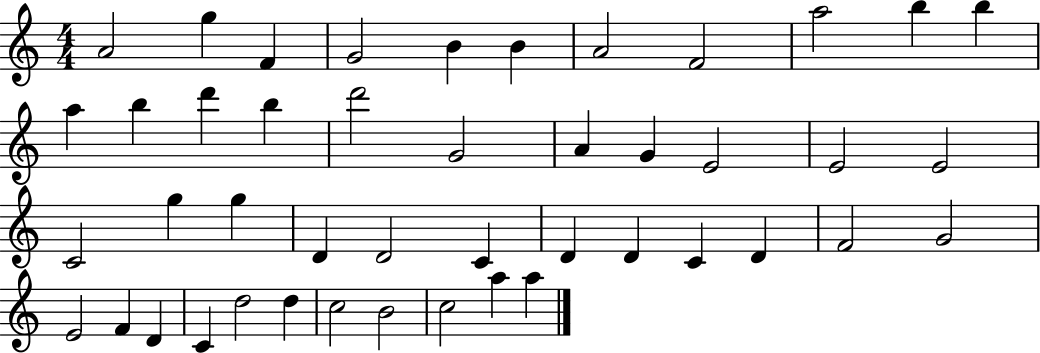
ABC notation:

X:1
T:
M:4/4
L:1/8
K:C
A4 g2 F2 | G4 B2 B2 | A4 F4 | a4 b2 b2 |
a2 b2 d'2 b2 | d'4 G4 | A2 G2 E4 | E4 E4 |
C4 g2 g2 | D2 D4 C2 | D2 D2 C2 D2 | F4 G4 |
E4 F2 D2 | C2 d4 d2 | c4 B4 | c4 a2 a2 |]